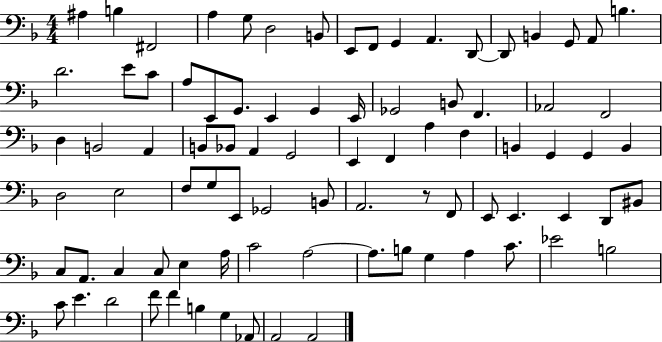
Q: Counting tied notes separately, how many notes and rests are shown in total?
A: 86